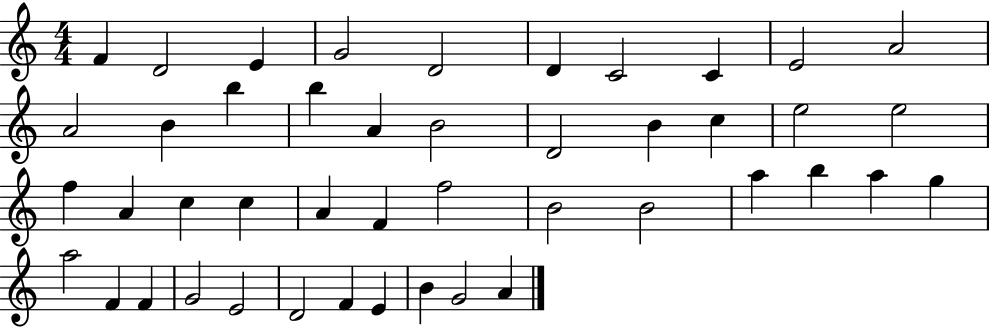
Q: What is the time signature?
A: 4/4